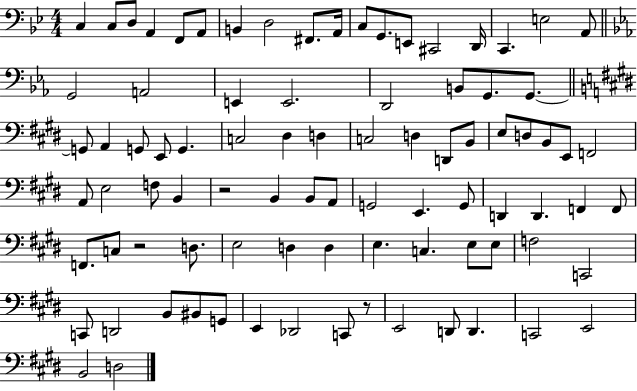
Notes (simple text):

C3/q C3/e D3/e A2/q F2/e A2/e B2/q D3/h F#2/e. A2/s C3/e G2/e. E2/e C#2/h D2/s C2/q. E3/h A2/e G2/h A2/h E2/q E2/h. D2/h B2/e G2/e. G2/e. G2/e A2/q G2/e E2/e G2/q. C3/h D#3/q D3/q C3/h D3/q D2/e B2/e E3/e D3/e B2/e E2/e F2/h A2/e E3/h F3/e B2/q R/h B2/q B2/e A2/e G2/h E2/q. G2/e D2/q D2/q. F2/q F2/e F2/e. C3/e R/h D3/e. E3/h D3/q D3/q E3/q. C3/q. E3/e E3/e F3/h C2/h C2/e D2/h B2/e B#2/e G2/e E2/q Db2/h C2/e R/e E2/h D2/e D2/q. C2/h E2/h B2/h D3/h